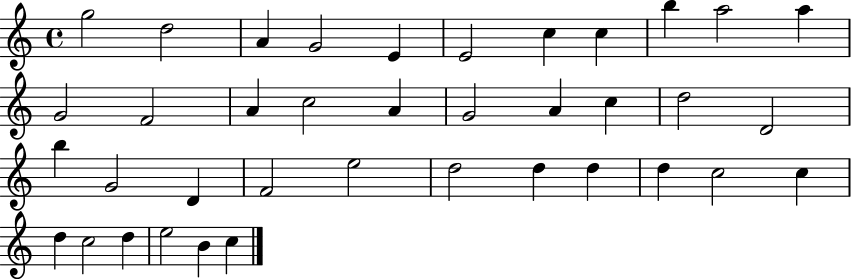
G5/h D5/h A4/q G4/h E4/q E4/h C5/q C5/q B5/q A5/h A5/q G4/h F4/h A4/q C5/h A4/q G4/h A4/q C5/q D5/h D4/h B5/q G4/h D4/q F4/h E5/h D5/h D5/q D5/q D5/q C5/h C5/q D5/q C5/h D5/q E5/h B4/q C5/q